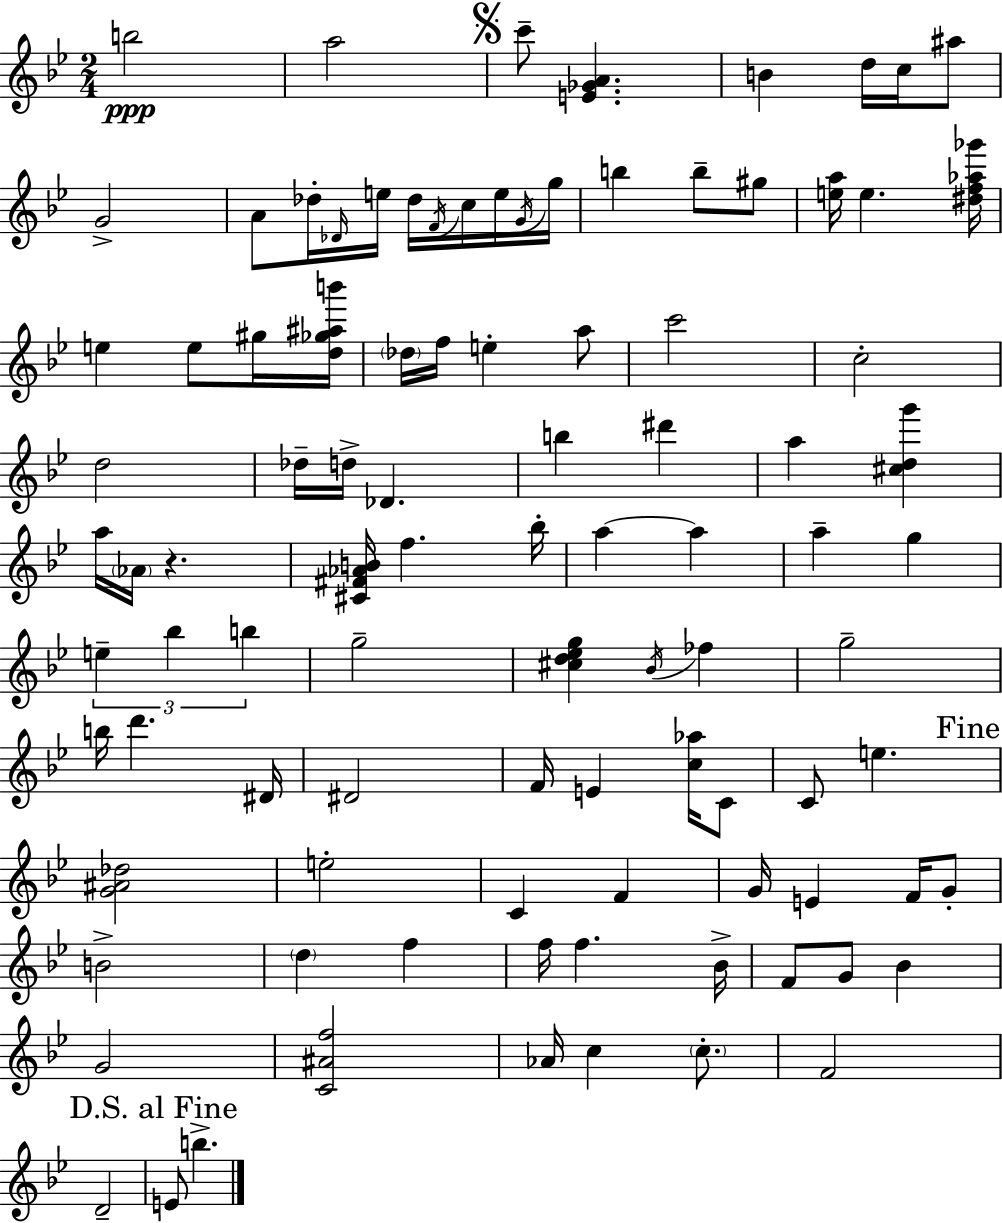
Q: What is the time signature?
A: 2/4